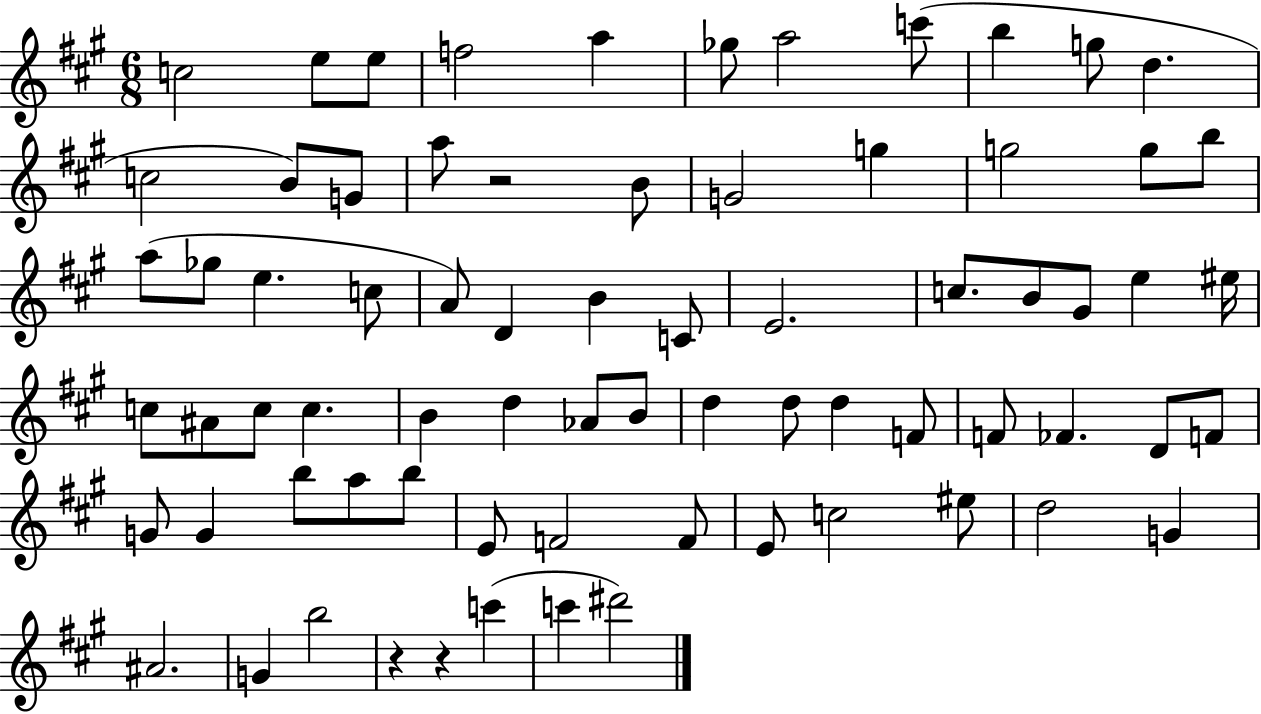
{
  \clef treble
  \numericTimeSignature
  \time 6/8
  \key a \major
  c''2 e''8 e''8 | f''2 a''4 | ges''8 a''2 c'''8( | b''4 g''8 d''4. | \break c''2 b'8) g'8 | a''8 r2 b'8 | g'2 g''4 | g''2 g''8 b''8 | \break a''8( ges''8 e''4. c''8 | a'8) d'4 b'4 c'8 | e'2. | c''8. b'8 gis'8 e''4 eis''16 | \break c''8 ais'8 c''8 c''4. | b'4 d''4 aes'8 b'8 | d''4 d''8 d''4 f'8 | f'8 fes'4. d'8 f'8 | \break g'8 g'4 b''8 a''8 b''8 | e'8 f'2 f'8 | e'8 c''2 eis''8 | d''2 g'4 | \break ais'2. | g'4 b''2 | r4 r4 c'''4( | c'''4 dis'''2) | \break \bar "|."
}